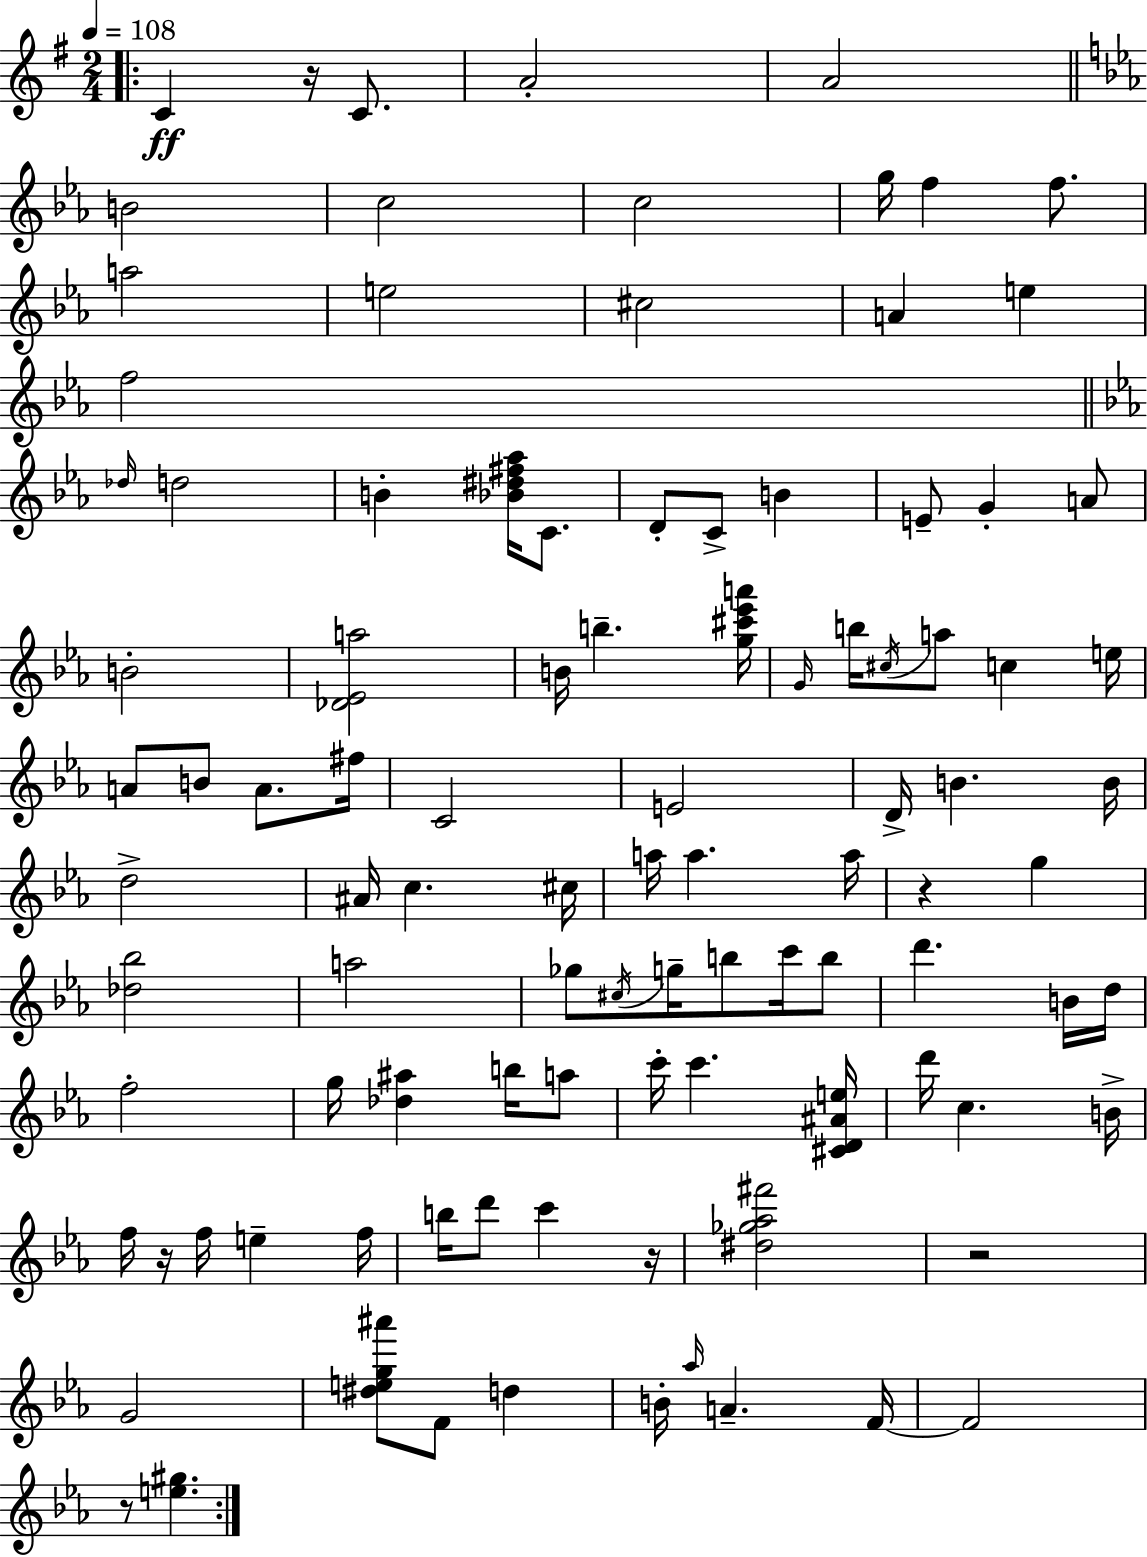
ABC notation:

X:1
T:
M:2/4
L:1/8
Q:1/4=108
K:G
|: !ff!C2 z/2 C3/2 | .A4 | A4 ||
K:Eb
=B4 | c4 | c4 | g/2 f2 f3/2 |
=a4 | =e4 | ^c4 | =A2 =e2 |
f4 ||
K:Eb
{_d/2} =d4 | .=B2 [_B^d^fa]/2 C3/2 | .D !accent!C =B2 | !tenuto!=E .G2 =A |
.=B4 | [_DE=a]4 | =B/2 !tenuto!=b3 [g^c'e'=a']/2 | {G/2} =b/2 {/^c/2} =a =c2 =e/2 |
=A =B =A3/2 ^f/2 | C4 | =E4 | !accent!D/2 =B3 =B/2 |
!accent!d4 | ^A/2 c3 ^c/2 | =a/2 =a3 =a/2 | z2 g2 |
[_db]4 | =a4 | _g {/^c/2} !tenuto!=g/2 =b =c'/2 =b | d'3 =B/2 d/2 |
.f4 | g/2 [_d^a]2 =b/2 =a | .c'/2 c'3 [^CD^A=e]/2 | d'/2 c3 !accent!=B/2 |
f/2 z/2 f/2 !tenuto!=e2 f/2 | =b/2 d' c'2 z/2 | [^d_ga^f']4 | z4 |
G4 | [^d=eg^a'] F =d2 | .=B/2 {a/2} !tenuto!=A3 F/2- | F4 |
z [=e^g]3 :|